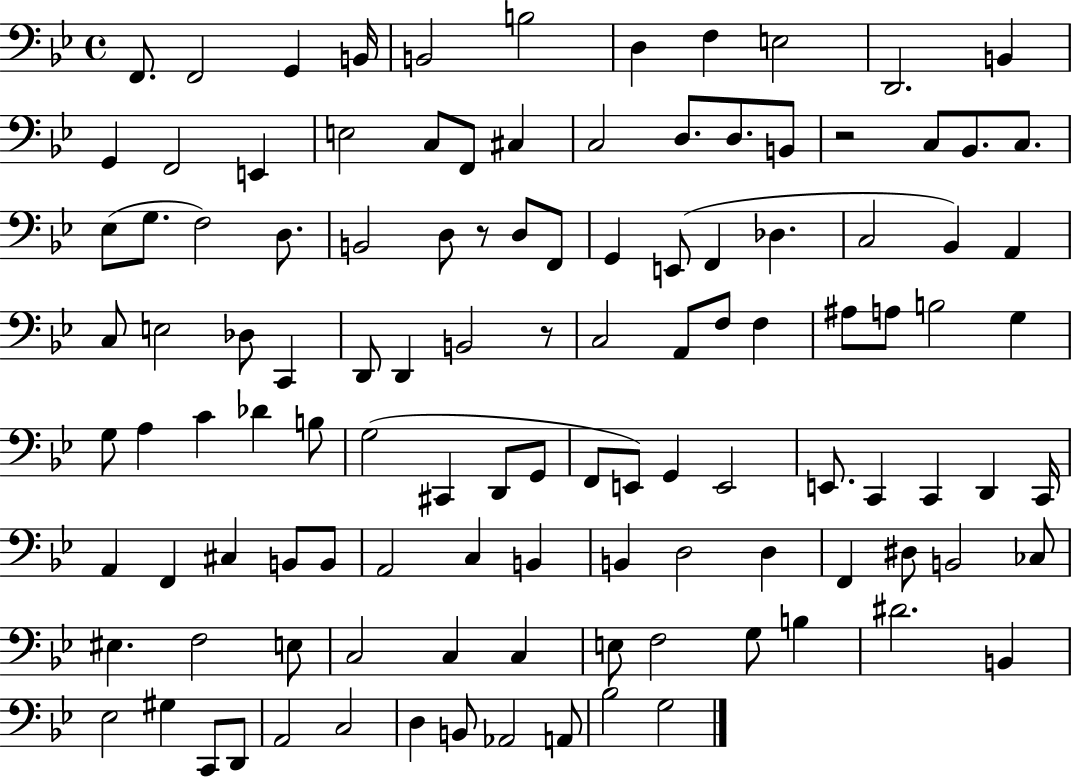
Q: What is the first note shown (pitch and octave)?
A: F2